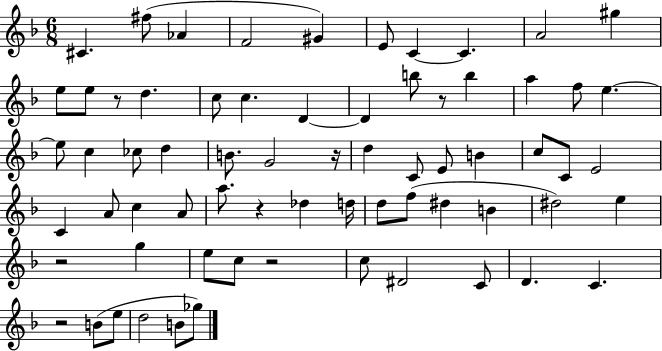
{
  \clef treble
  \numericTimeSignature
  \time 6/8
  \key f \major
  cis'4. fis''8( aes'4 | f'2 gis'4) | e'8 c'4~ c'4. | a'2 gis''4 | \break e''8 e''8 r8 d''4. | c''8 c''4. d'4~ | d'4 b''8 r8 b''4 | a''4 f''8 e''4.~ | \break e''8 c''4 ces''8 d''4 | b'8. g'2 r16 | d''4 c'8 e'8 b'4 | c''8 c'8 e'2 | \break c'4 a'8 c''4 a'8 | a''8. r4 des''4 d''16 | d''8 f''8( dis''4 b'4 | dis''2) e''4 | \break r2 g''4 | e''8 c''8 r2 | c''8 dis'2 c'8 | d'4. c'4. | \break r2 b'8( e''8 | d''2 b'8 ges''8) | \bar "|."
}